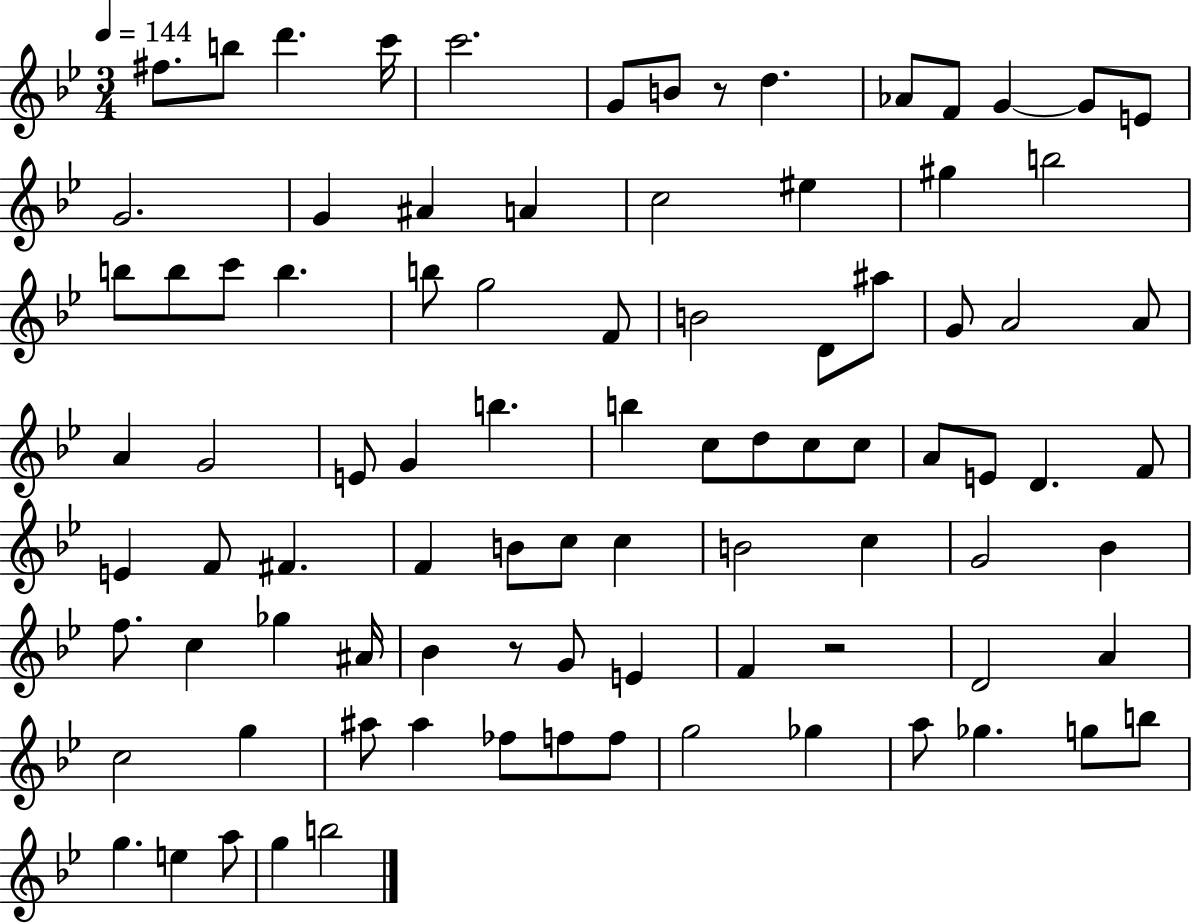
X:1
T:
M:3/4
L:1/8
Q:1/4=144
K:Bb
^f3/2 =b d'3 c'/2 | c'6 | G =B z d3 | _A F G2- G =E |
G6 | G2 ^A2 =A2 | c4 ^e2 | ^g2 =b4 |
=b =b c' =b3 | =b g4 F | =B4 D ^a | G A4 A |
A2 G4 | =E G2 =b3 | =b2 c d c c | A =E D3 F |
=E2 F ^F3 | F2 =B c c2 | =B4 c2 | G4 B2 |
f3/2 c2 _g2 ^A/2 | B2 z G =E2 | F2 z4 | D4 A2 |
c4 g2 | ^a ^a2 _f =f =f | g4 _g2 | a _g3 =g =b |
g3 =e2 a | g2 =b4 |]